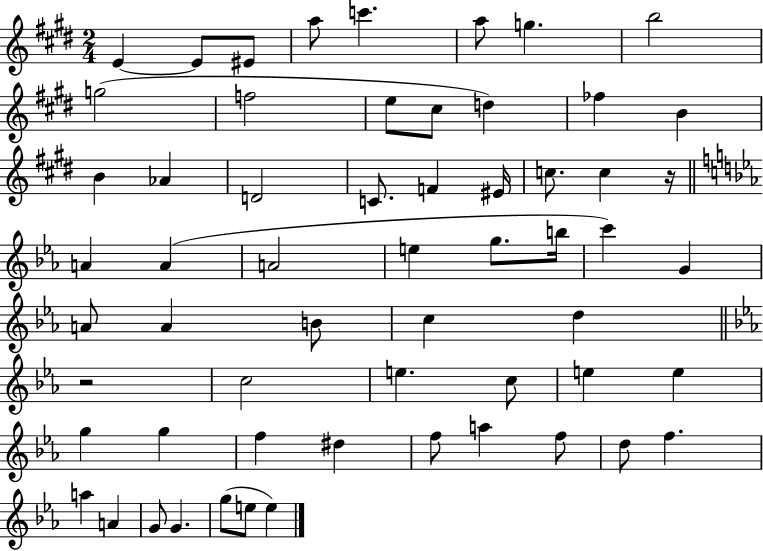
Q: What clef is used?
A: treble